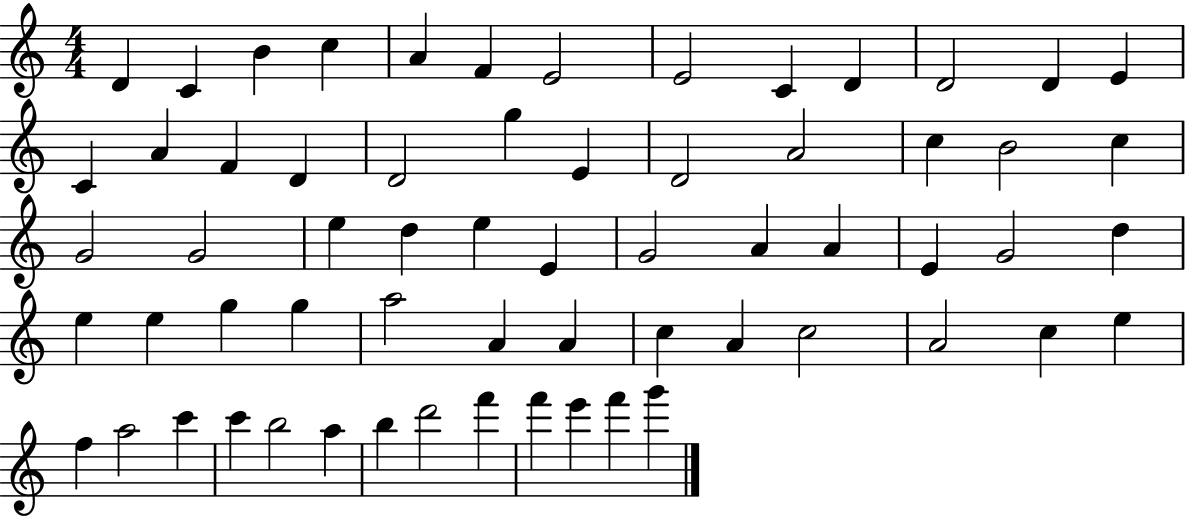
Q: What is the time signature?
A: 4/4